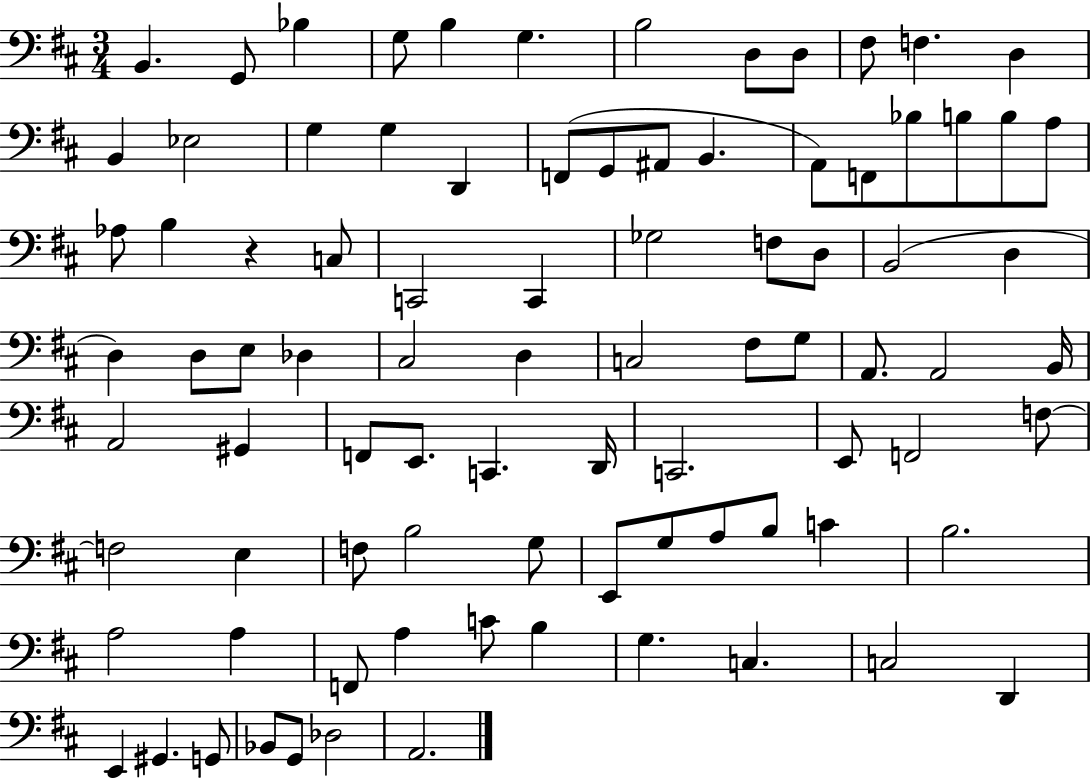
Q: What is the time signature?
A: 3/4